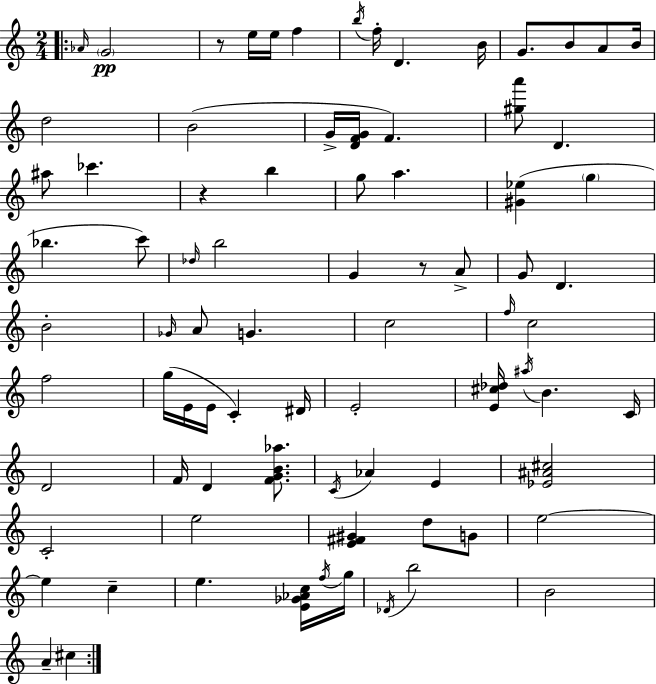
{
  \clef treble
  \numericTimeSignature
  \time 2/4
  \key c \major
  \repeat volta 2 { \bar ".|:" \grace { aes'16 }\pp \parenthesize g'2 | r8 e''16 e''16 f''4 | \acciaccatura { b''16 } f''16-. d'4. b'16 | g'8. b'8 a'8 b'16 | \break d''2 | b'2( | g'16-> <d' f' g'>16 f'4.) | <gis'' a'''>8 d'4. | \break ais''8 ces'''4. | r4 b''4 | g''8 a''4. | <gis' ees''>4( \parenthesize g''4 | \break bes''4. c'''8) | \grace { des''16 } b''2 | g'4 r8 a'8-> | g'8 d'4. | \break b'2-. | \grace { ges'16 } a'8 g'4. | c''2 | \grace { f''16 } c''2 | \break f''2 | g''16( e'16 e'16 c'4-.) dis'16 | e'2-. | <e' cis'' des''>16 \acciaccatura { ais''16 } b'4. c'16 | \break d'2 | f'16 d'4 <f' g' b' aes''>8. | \acciaccatura { c'16 } aes'4 e'4 | <ees' ais' cis''>2 | \break c'2-. | e''2 | <e' fis' gis'>4 d''8 g'8 | e''2~ | \break e''4 c''4-- | e''4. <e' ges' aes' c''>16 \acciaccatura { f''16 } g''16 | \acciaccatura { des'16 } b''2 | b'2 | \break a'4-- cis''4 | }
}